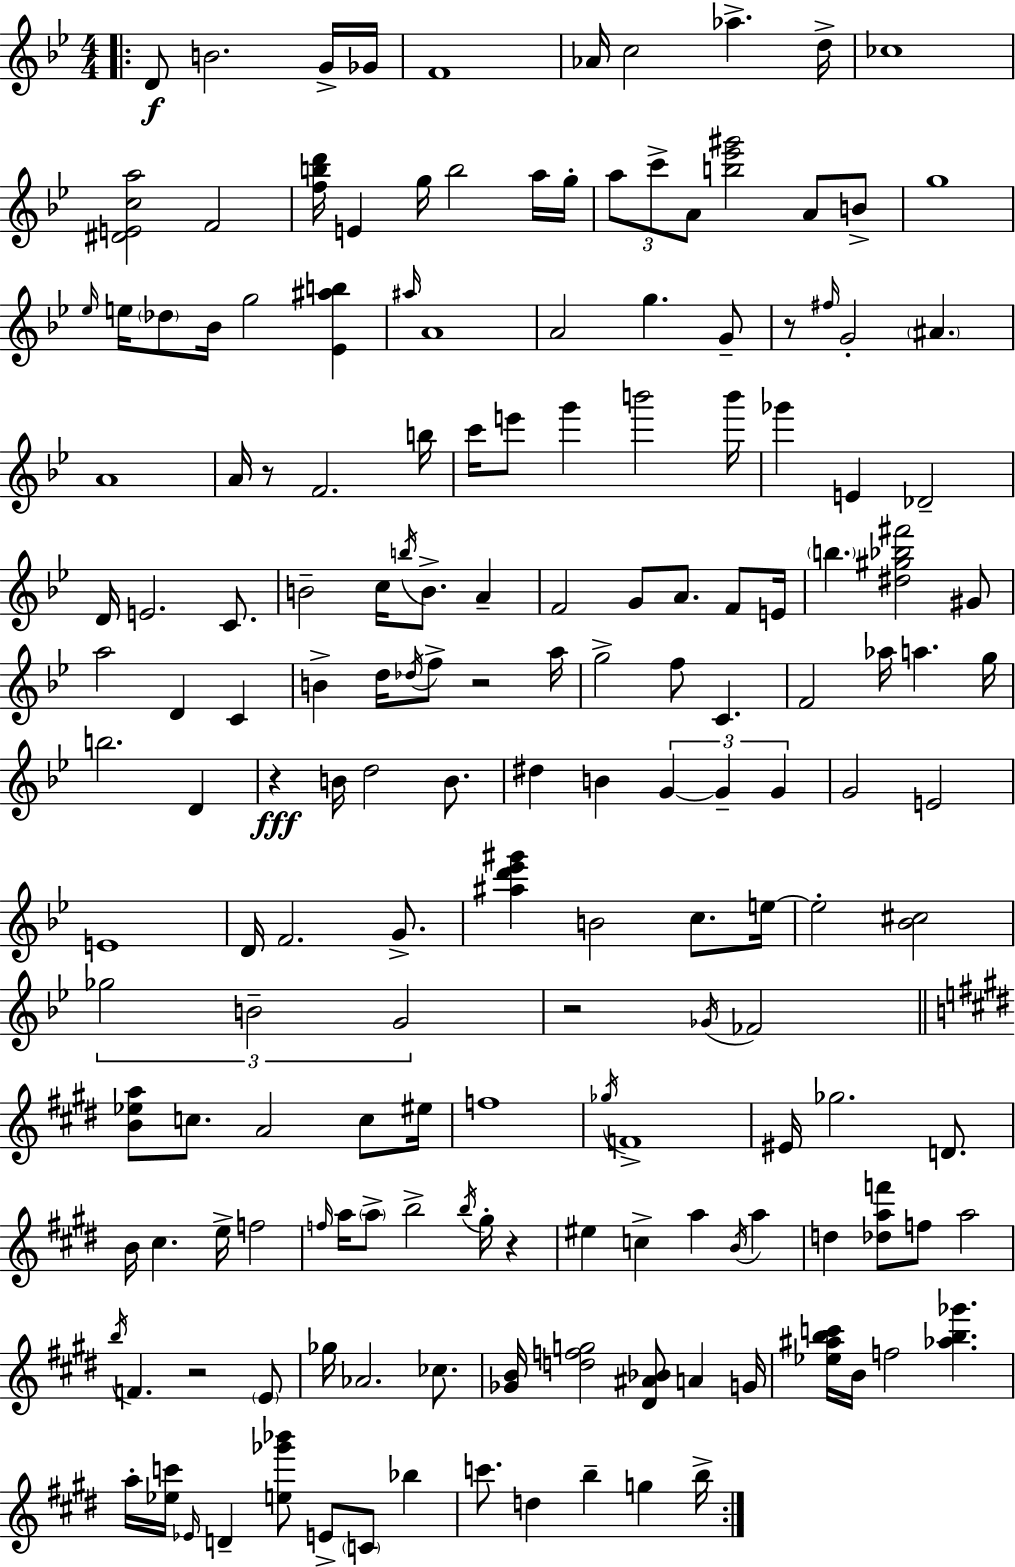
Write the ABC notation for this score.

X:1
T:
M:4/4
L:1/8
K:Gm
|: !f!D =B6 !accent!G/2 _G/2 | F8 | _A/2 c4 !accent!_a3 !accent!d/2 | _c8 |
[^D=Eca]4 F4 | [f=bd']/2 =E2 g/2 =b4 a/2 .g/2 | (3a !accent!c' A [=be'^g']4 A !accent!=B | g8 |
{e/2} =e/2 _d B/2 g4 [_E^a=b]2 | {^a/2} =A8 | A4 g3 !tenuto!G | z {^f/2} .G4 ^A3 |
A8 | A/2 z F6 =b/2 | c'/2 =e' g'2 =b'4 =b'/2 | _g'2 =E2 !tenuto!_D4 |
D/2 =E6 C3/2 | !tenuto!=B4 c/2 {/=b/2} !accent!=B3/2 !tenuto!A2 | F4 G A3/2 F =E/2 | =b3 [^d^g_b^f']4 ^G |
a4 D2 C2 | !accent!=B2 d/2 {/_d/2} !accent!f z4 a/2 | !accent!g4 f C3 | F4 _a/2 =a3 g/2 |
=b6 D2 | !fff!z2 =B/2 d4 =B3/2 | ^d2 =B2 (3G2- !tenuto!G2 G2 | G4 =E4 |
=E8 | D/2 F6 !accent!G3/2 | [^ad'e'^g']2 =B4 c3/2 =e/2- | .=e4 [B^c]4 |
(3_g4 !tenuto!=B4 =G4 | z4 {/_G/2} _F4 ||
K:E
[B_ea] =c3/2 A4 =c ^e/2 | =f8 | {/_g/2} !accent!=F8 | ^E/2 _g6 =D3/2 |
B/2 c3 !accent!e/2 =f4 | {=f/2} a/2 !accent!a !accent!b4 {/b/2} .g/2 z2 | ^e2 !accent!=c2 a2 {/B/2} a2 | =d2 [_da=f'] =f a4 |
{/b/2} =F3 z4 E | _g/2 _A6 _c3/2 | [_GB]/2 [=d=f=g]4 [^D^A_B] =A2 =G/2 | [_e^ab=c']/2 B/2 =f4 [_ab_g']3 |
.a/2 [_e=c']/2 {_E/2} !tenuto!=D2 [=e_g'_b'] !accent!=E =C _b2 | =c'3/2 =d2 !tenuto!b2 =g2 !accent!b/2 :|